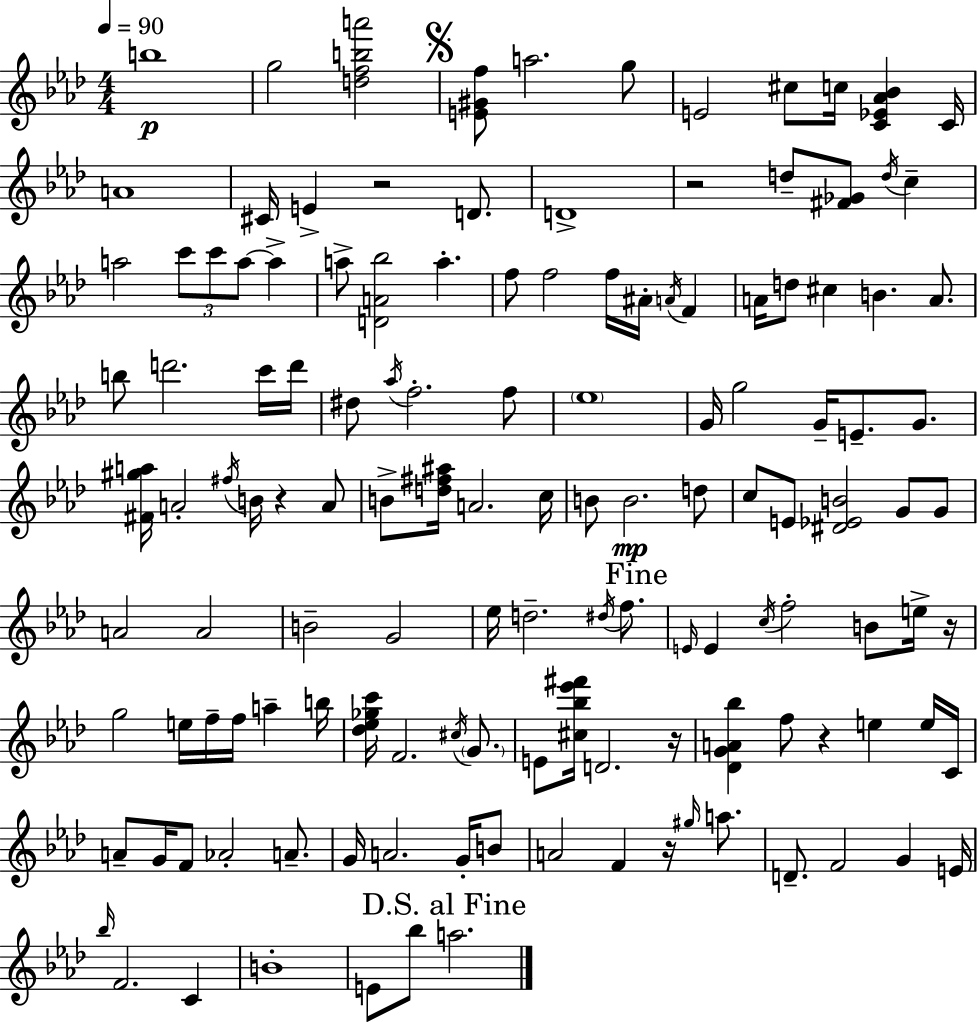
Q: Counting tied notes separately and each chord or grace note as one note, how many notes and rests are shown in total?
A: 133